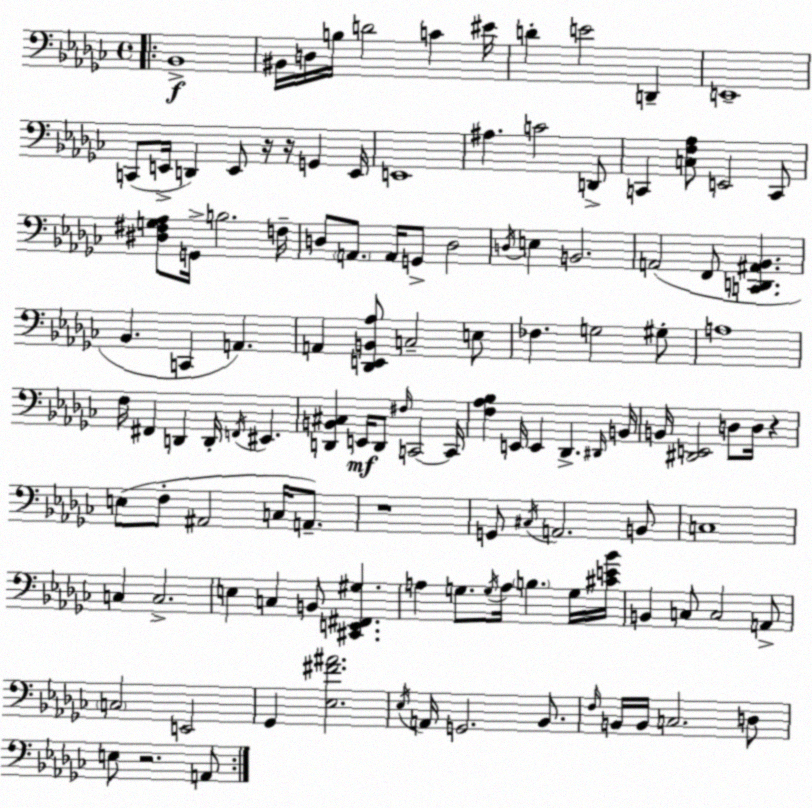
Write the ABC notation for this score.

X:1
T:
M:C
L:1/8
K:Ebm clef=bass
|: !f!!accent!B,,8 | ^B,,/2 =D,/2 =B,/2 =D4 =C2 ^E/2 | .=D2 =E4 !tenuto!=D,,2 | !tenuto!=E,,8 |
(=C,, !accent!=E,,/2 =D,,2) =E,, z/2 z/2 =G,,2 =E,,/2 | =E,,8 | ^A,3 =C4 !accent!=D,, | =C,,2 [=C,F,A,] =E,,4 =C,, |
[^D,^F,=G,A,] !accent!=G,,/2 =B,6 !tenuto!=F,/2 | =D, =A,,3/2 =A,,/2 !accent!=G,, =D,4 | {/=D,/2} =E,2 =B,,6 | (=A,,4 F,, [=C,,=D,,^A,,B,,]3 |
B,,3 =C,,2 =A,,3) | =A,,2 [D,,=E,,=B,,_A,] !tenuto!=C,4 =E, | _F,3 =G,4 .^G, | =A,8 |
F,/2 ^F,,2 =D,,2 .=D,,/2 {/=F,,/2} ^E,,3 | [=D,,=B,,^C,]2 !mf!=E,,/2 =D,, {^F,/2} =C,,4- =C,,/2 | [F,A,B,]2 =E,,/2 =E,,2 !accent!D,,3 {^D,,/2} =B,,/2 | =B,,/2 [^D,,=E,,]4 =D, =D,/2 z2 |
(=E, .F, ^A,,4 =C,/2 !tenuto!=A,,3/2) | z8 | =G,, {/^C,/2} =A,,6 =B,, | =C,8 |
=C,2 !accent!=C,6 | =E,2 =C,2 =B,, [^C,,=E,,^F,,^G,]3 | =A,2 =G,3/2 {/=G,/2} =A,/2 =B,3 =G,/2 [^C=E_B]/2 | =B,,2 =C, =C,4 !accent!=A,, |
=C,4 =E,,4 | G,,2 [E,^F^A]6 | {/E,/2} =A,,/2 =G,,6 B,,3/2 | {F,/2} =B,,/2 =B,,/2 =C,6 =D, |
=E, z6 =A,, :|